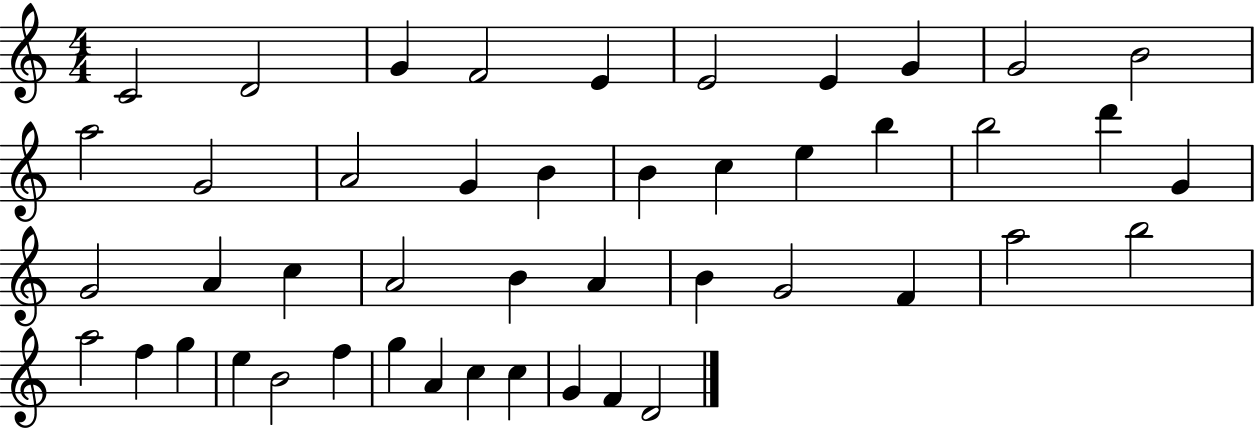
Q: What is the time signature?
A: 4/4